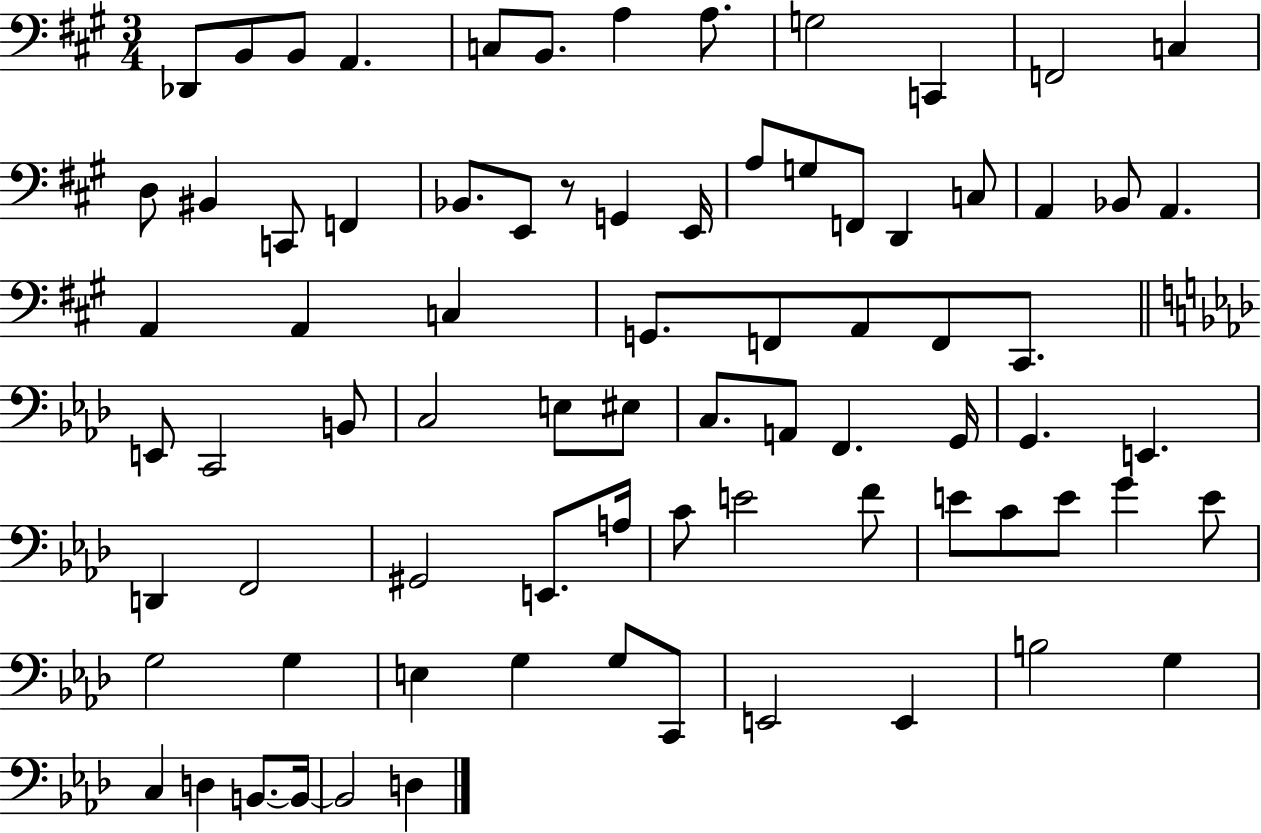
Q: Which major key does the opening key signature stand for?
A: A major